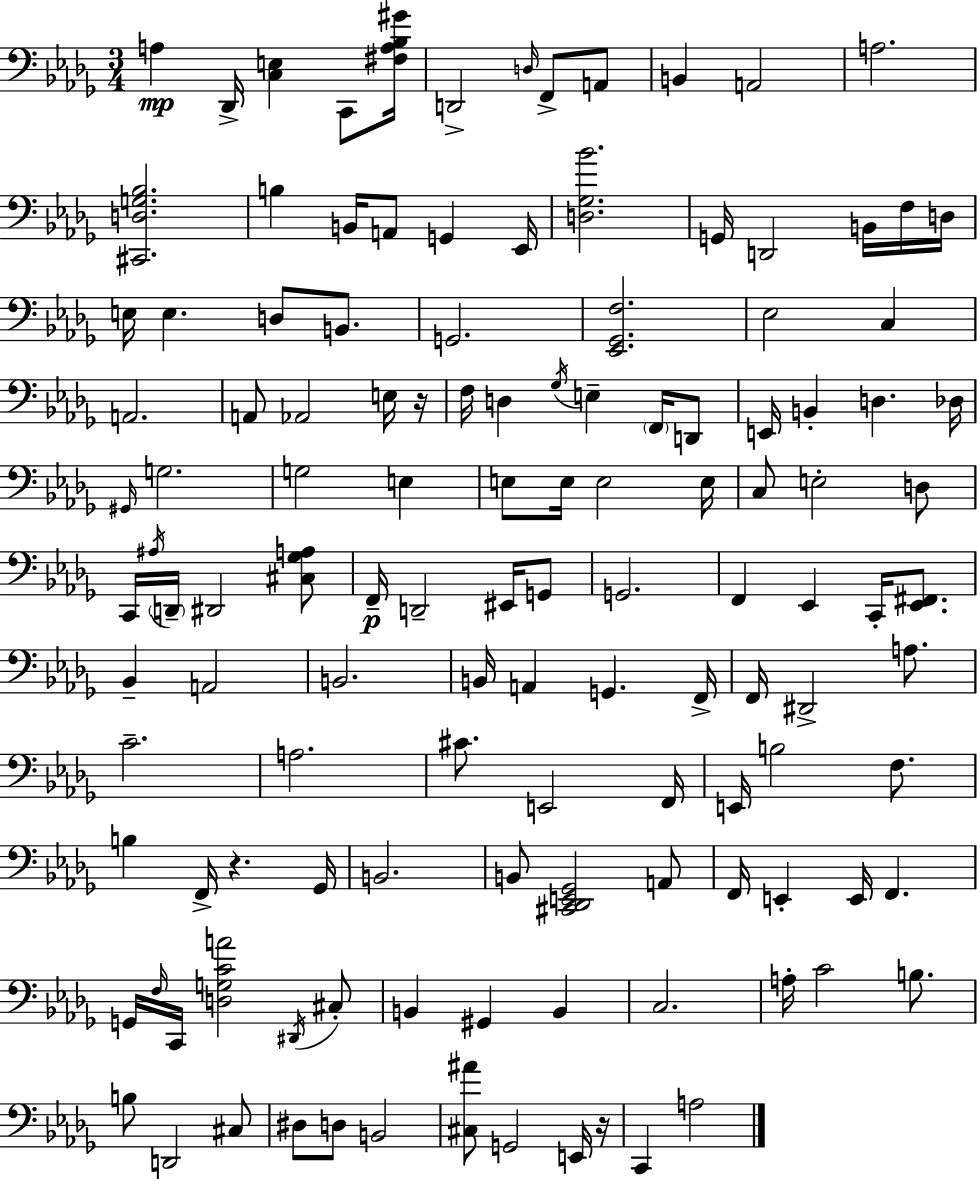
{
  \clef bass
  \numericTimeSignature
  \time 3/4
  \key bes \minor
  a4\mp des,16-> <c e>4 c,8 <fis a bes gis'>16 | d,2-> \grace { d16 } f,8-> a,8 | b,4 a,2 | a2. | \break <cis, d g bes>2. | b4 b,16 a,8 g,4 ees,16 | <d ges bes'>2. | g,16 d,2 b,16 f16 d16 | \break e16 e4. d8 b,8. | g,2. | <ees, ges, f>2. | ees2 c4 | \break a,2. | a,8 aes,2 e16 r16 | f16 d4 \acciaccatura { ges16 } e4-- \parenthesize f,16 d,8 | e,16 b,4-. d4. des16 | \break \grace { gis,16 } g2. | g2 e4 | e8 e16 e2 e16 | c8 e2-. d8 | \break c,16 \acciaccatura { ais16 } \parenthesize d,16-- dis,2 <cis ges a>8 | f,16--\p d,2-- eis,16 g,8 | g,2. | f,4 ees,4 c,16-. <ees, fis,>8. | \break bes,4-- a,2 | b,2. | b,16 a,4 g,4. f,16-> | f,16 dis,2-> a8. | \break c'2.-- | a2. | cis'8. e,2 f,16 | e,16 b2 f8. | \break b4 f,16-> r4. ges,16 | b,2. | b,8 <cis, des, e, ges,>2 a,8 | f,16 e,4-. e,16 f,4. | \break g,16 \grace { f16 } c,16 <d g c' a'>2 \acciaccatura { dis,16 } cis8-. | b,4 gis,4 b,4 | c2. | a16-. c'2 b8. | \break b8 d,2 cis8 | dis8 d8 b,2 | <cis ais'>8 g,2 e,16 r16 | c,4 a2 | \break \bar "|."
}